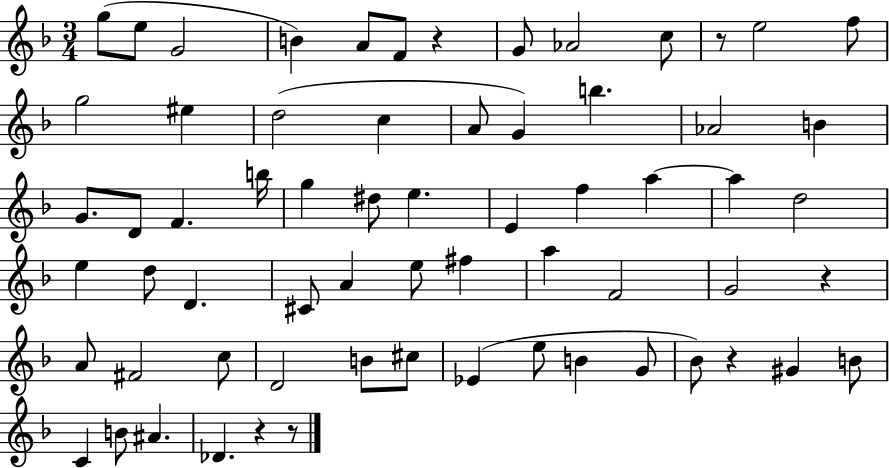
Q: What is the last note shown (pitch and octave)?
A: Db4